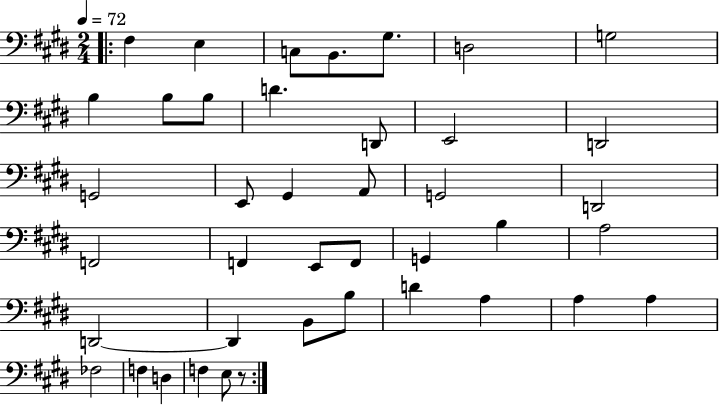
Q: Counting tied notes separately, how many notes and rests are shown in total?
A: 41